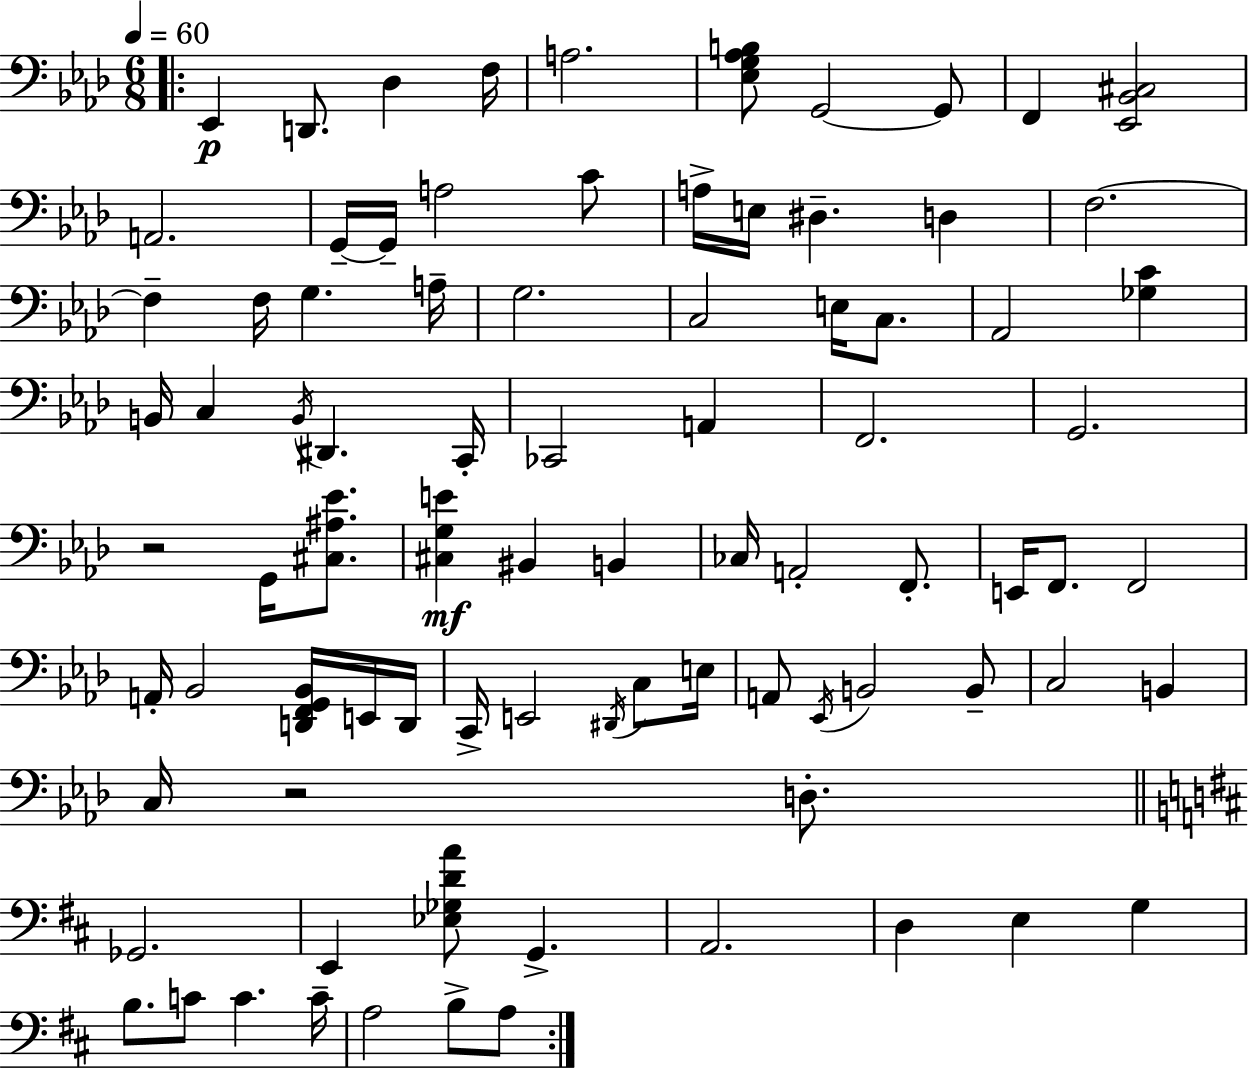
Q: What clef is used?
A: bass